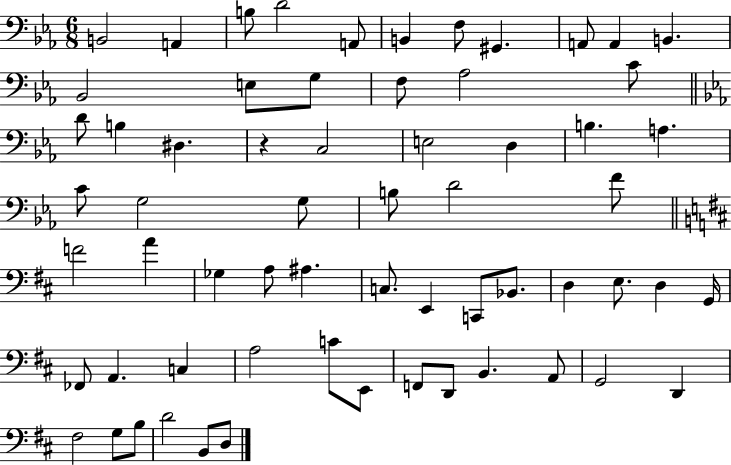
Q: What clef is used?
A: bass